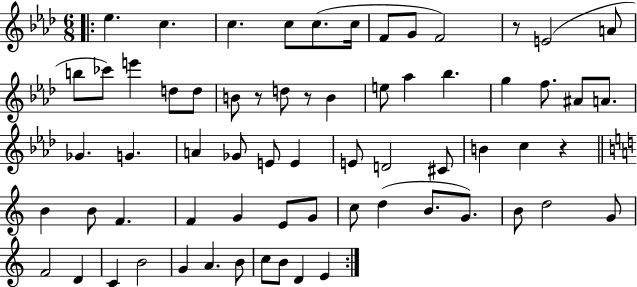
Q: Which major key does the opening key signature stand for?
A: Ab major